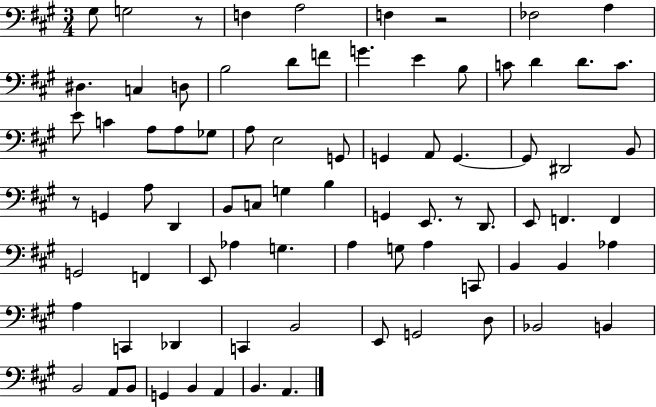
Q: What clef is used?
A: bass